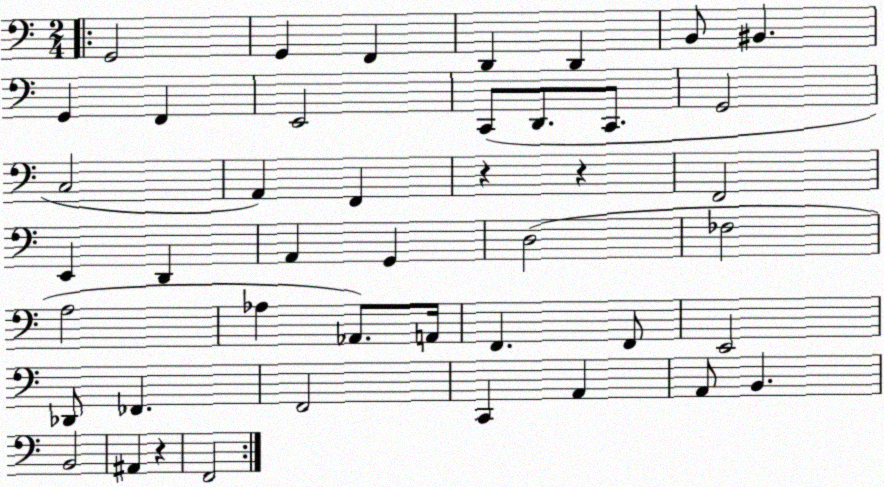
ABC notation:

X:1
T:
M:2/4
L:1/8
K:C clef=bass
|: G,,4 | G,,2 F,,2 | D,,2 D,,2 | B,, ^B,,3 |
G,,2 F,,2 | E,,4 | (C,, D,,3/2 C,,3/2 | G,,4 |
C,4 | A,,2) F,,2 | z2 z2 | F,,4 |
E,,2 D,,2 | A,,2 G,,2 | (D,4 | _F,4 |
A,4 | _A,2 _A,,3/2) =A,,/2 | F,,3 F,, | E,,4 |
_D,, _F,,3 | F,,4 | C,,2 A,,2 | A,, B,,3 |
B,,4 | ^A,,2 z2 | F,,4 :|